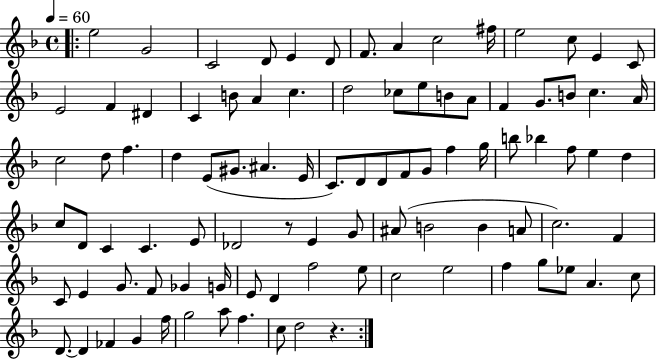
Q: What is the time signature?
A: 4/4